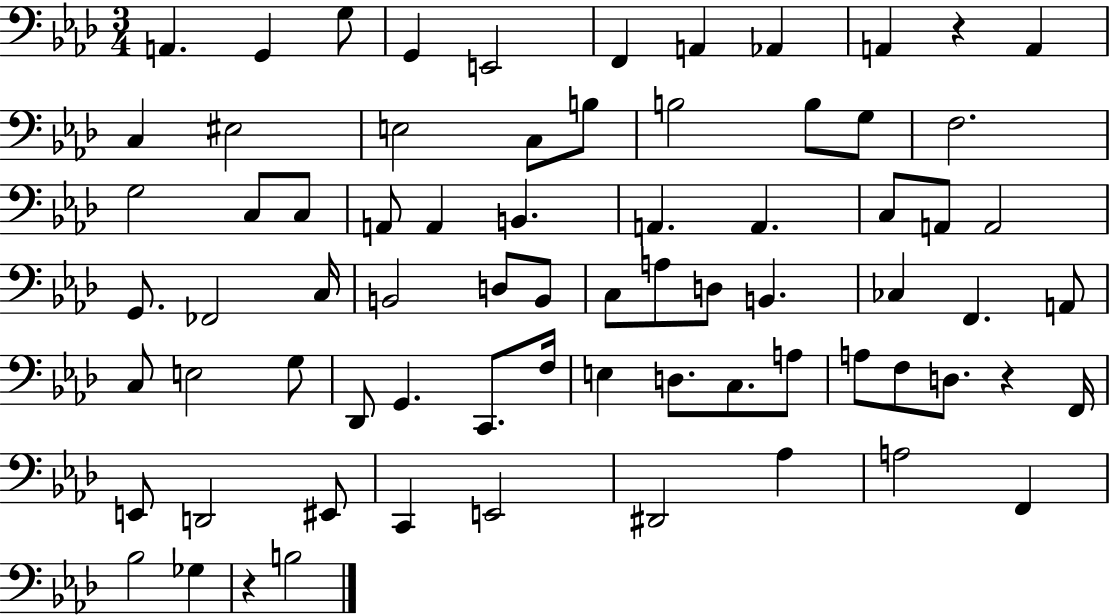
{
  \clef bass
  \numericTimeSignature
  \time 3/4
  \key aes \major
  a,4. g,4 g8 | g,4 e,2 | f,4 a,4 aes,4 | a,4 r4 a,4 | \break c4 eis2 | e2 c8 b8 | b2 b8 g8 | f2. | \break g2 c8 c8 | a,8 a,4 b,4. | a,4. a,4. | c8 a,8 a,2 | \break g,8. fes,2 c16 | b,2 d8 b,8 | c8 a8 d8 b,4. | ces4 f,4. a,8 | \break c8 e2 g8 | des,8 g,4. c,8. f16 | e4 d8. c8. a8 | a8 f8 d8. r4 f,16 | \break e,8 d,2 eis,8 | c,4 e,2 | dis,2 aes4 | a2 f,4 | \break bes2 ges4 | r4 b2 | \bar "|."
}